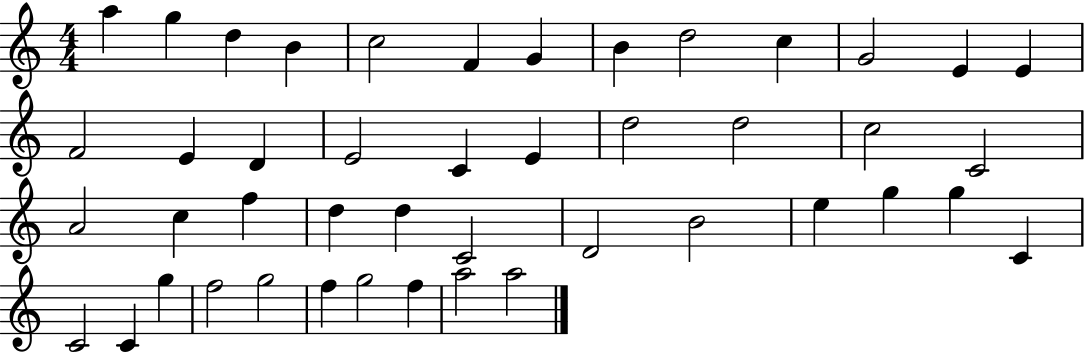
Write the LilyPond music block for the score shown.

{
  \clef treble
  \numericTimeSignature
  \time 4/4
  \key c \major
  a''4 g''4 d''4 b'4 | c''2 f'4 g'4 | b'4 d''2 c''4 | g'2 e'4 e'4 | \break f'2 e'4 d'4 | e'2 c'4 e'4 | d''2 d''2 | c''2 c'2 | \break a'2 c''4 f''4 | d''4 d''4 c'2 | d'2 b'2 | e''4 g''4 g''4 c'4 | \break c'2 c'4 g''4 | f''2 g''2 | f''4 g''2 f''4 | a''2 a''2 | \break \bar "|."
}